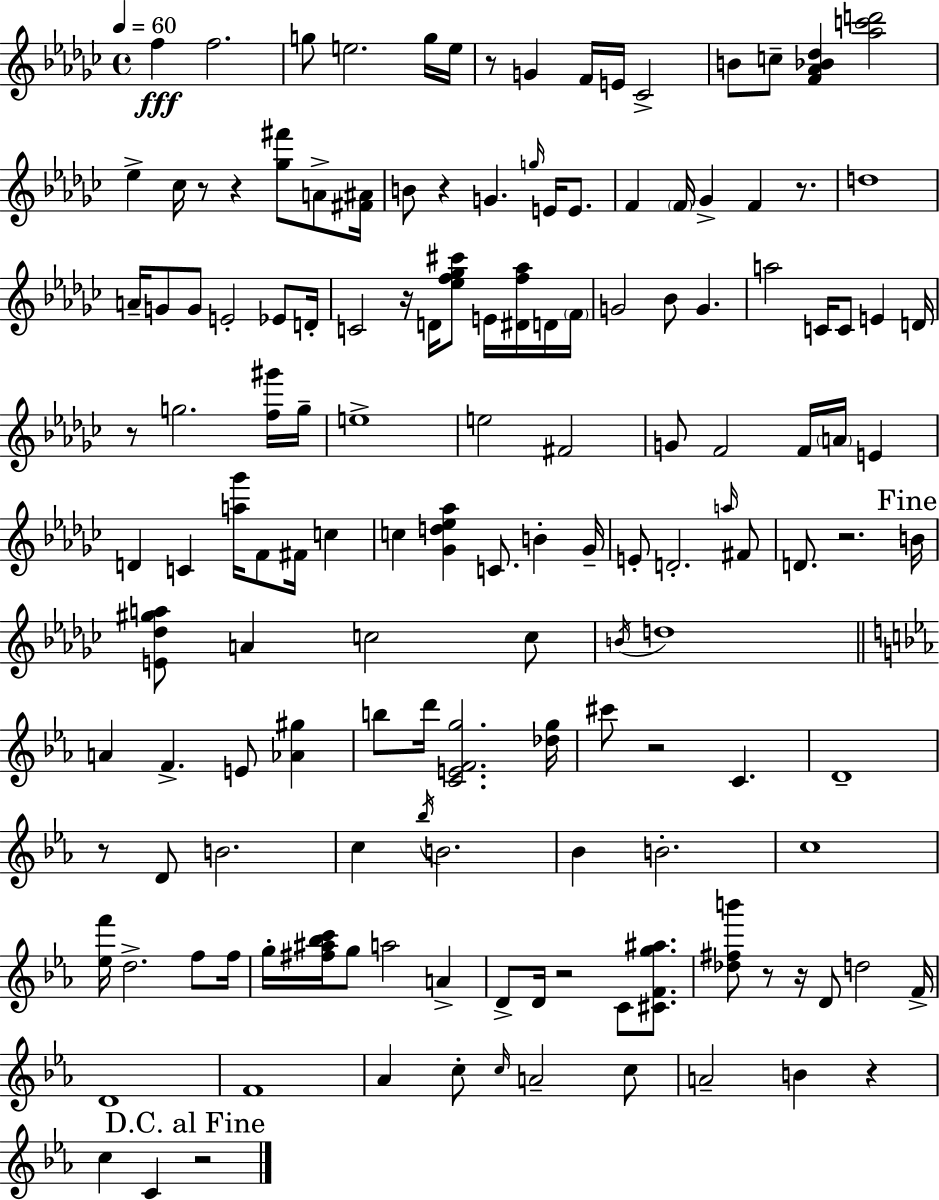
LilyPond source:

{
  \clef treble
  \time 4/4
  \defaultTimeSignature
  \key ees \minor
  \tempo 4 = 60
  f''4\fff f''2. | g''8 e''2. g''16 e''16 | r8 g'4 f'16 e'16 ces'2-> | b'8 c''8-- <f' aes' bes' des''>4 <aes'' c''' d'''>2 | \break ees''4-> ces''16 r8 r4 <ges'' fis'''>8 a'8-> <fis' ais'>16 | b'8 r4 g'4. \grace { g''16 } e'16 e'8. | f'4 \parenthesize f'16 ges'4-> f'4 r8. | d''1 | \break a'16-- g'8 g'8 e'2-. ees'8 d'16-. | c'2 r16 d'16 <ees'' f'' ges'' cis'''>8 e'16 <dis' f'' aes''>16 d'16 \parenthesize f'16 | g'2 bes'8 g'4. | a''2 c'16 c'8 e'4 d'16 | \break r8 g''2. <f'' gis'''>16 g''16-- | e''1-> | e''2 fis'2 | g'8 f'2 f'16 \parenthesize a'16 e'4 | \break d'4 c'4 <a'' ges'''>16 f'8 fis'16 c''4 | c''4 <ges' d'' ees'' aes''>4 c'8. b'4-. ges'16-- | e'8-. d'2.-. \grace { a''16 } fis'8 | d'8. r2. b'16 | \break \once \override Score.RehearsalMark.break-visibility = #begin-of-line-invisible \once \override Score.RehearsalMark.self-alignment-X = #RIGHT \mark "Fine" <e' des'' gis'' a''>8 a'4 c''2 c''8 | \acciaccatura { b'16 } d''1 | \bar "||" \break \key c \minor a'4 f'4.-> e'8 <aes' gis''>4 | b''8 d'''16 <c' e' f' g''>2. <des'' g''>16 | cis'''8 r2 c'4. | d'1-- | \break r8 d'8 b'2. | c''4 \acciaccatura { bes''16 } b'2. | bes'4 b'2.-. | c''1 | \break <ees'' f'''>16 d''2.-> f''8 f''16 | g''16-. <fis'' ais'' bes'' c'''>16 g''8 a''2 a'4-> | d'8-> d'16 r2 c'8 <cis' f' g'' ais''>8. | <des'' fis'' b'''>8 r8 r16 d'8 d''2 f'16-> | \break d'1 | f'1 | aes'4 c''8-. \grace { c''16 } a'2-- c''8 | a'2-- b'4 r4 | \break c''4 c'4 r2 | \once \override Score.RehearsalMark.break-visibility = #begin-of-line-invisible \once \override Score.RehearsalMark.self-alignment-X = #RIGHT \mark "D.C. al Fine" \bar "|."
}